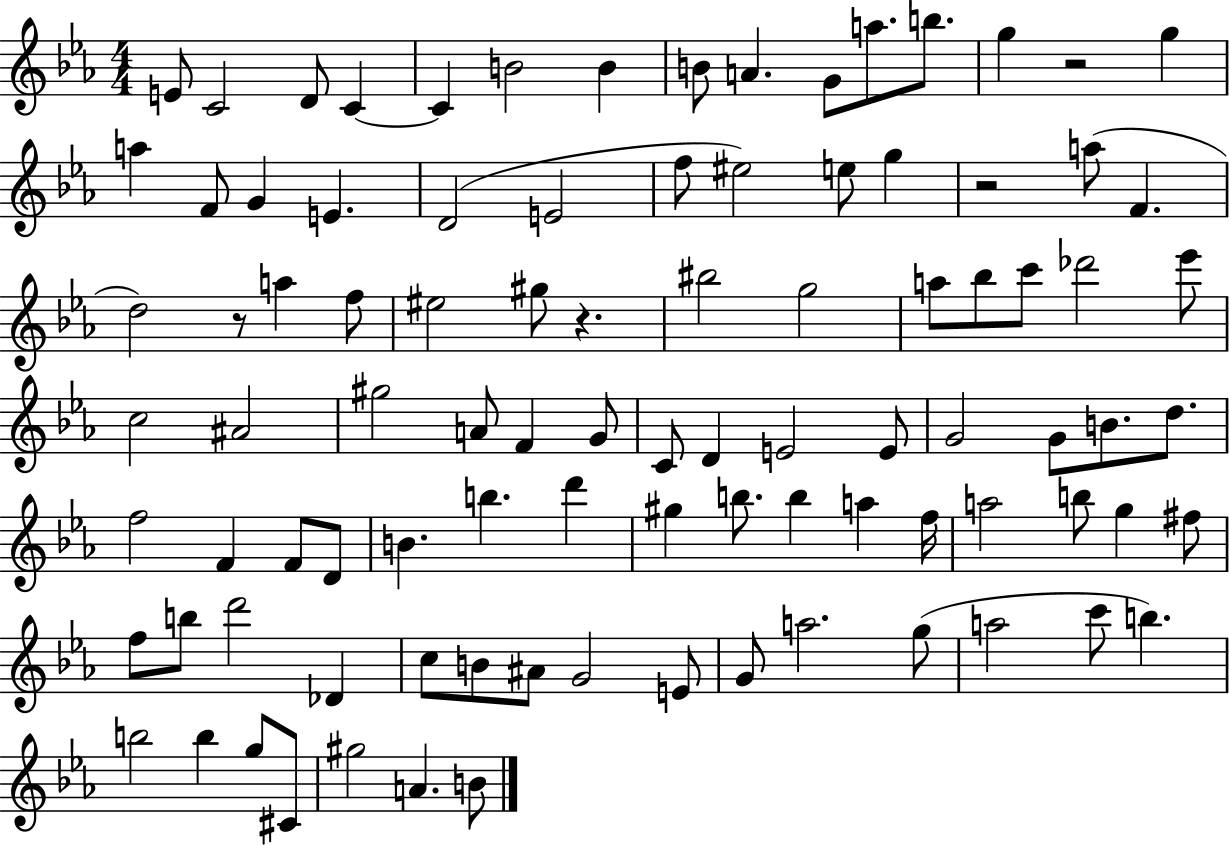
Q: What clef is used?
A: treble